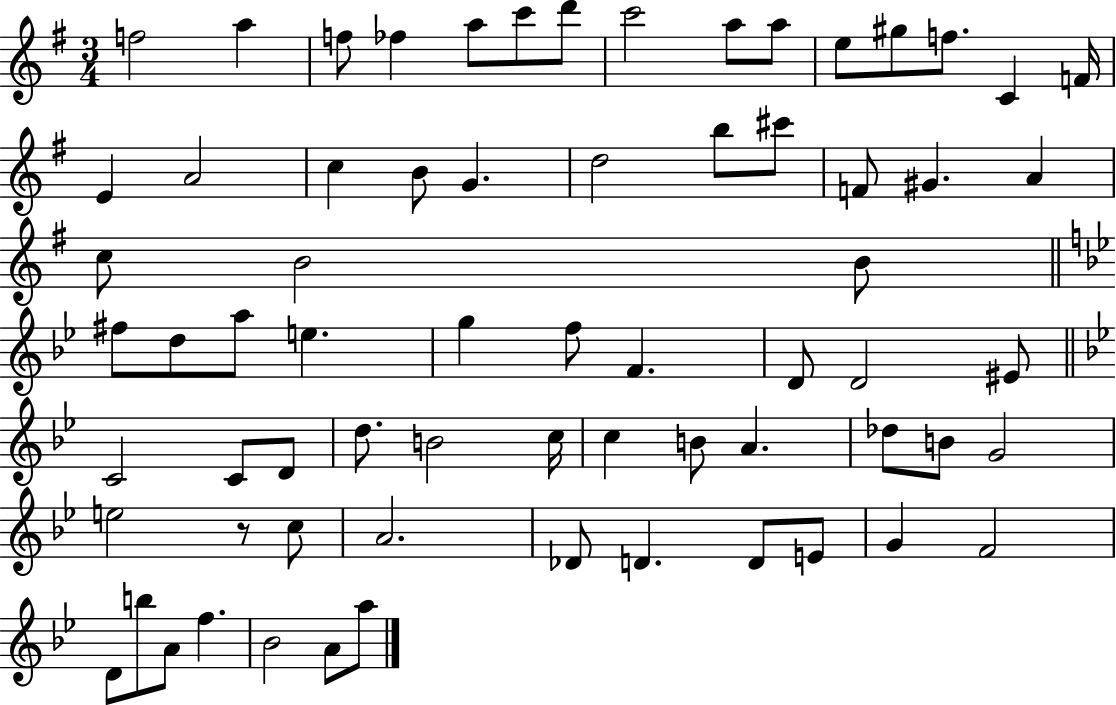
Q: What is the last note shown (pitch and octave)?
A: A5